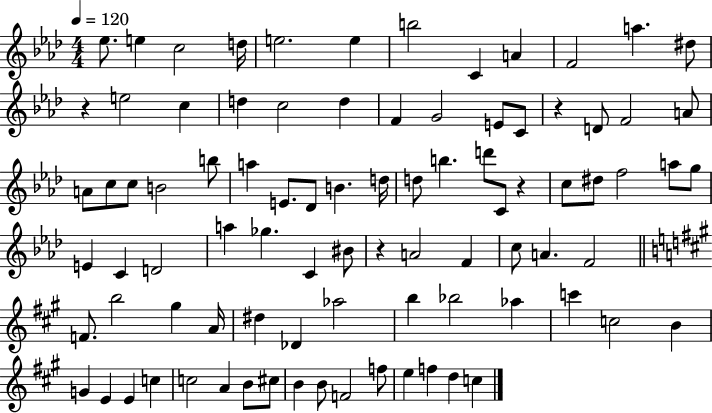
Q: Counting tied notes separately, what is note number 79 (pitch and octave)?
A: F4